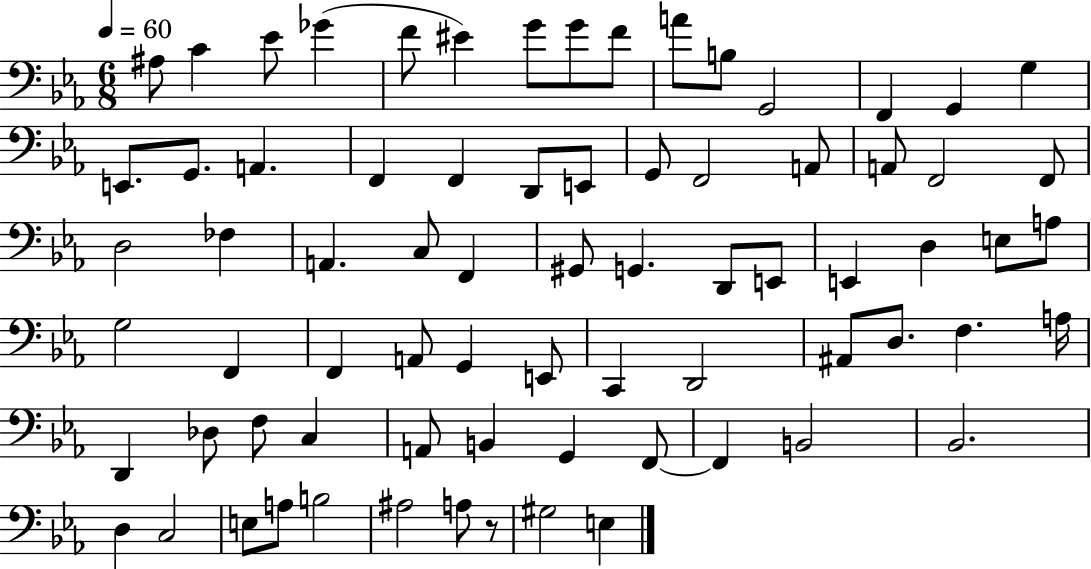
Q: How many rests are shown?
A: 1